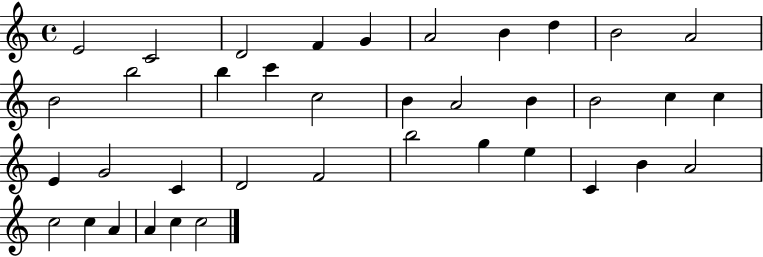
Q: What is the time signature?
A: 4/4